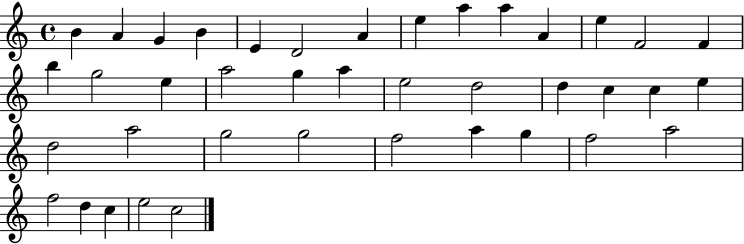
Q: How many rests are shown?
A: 0